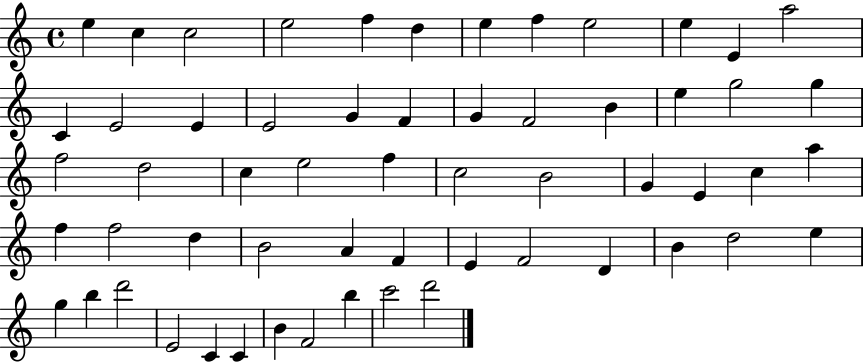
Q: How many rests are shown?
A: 0